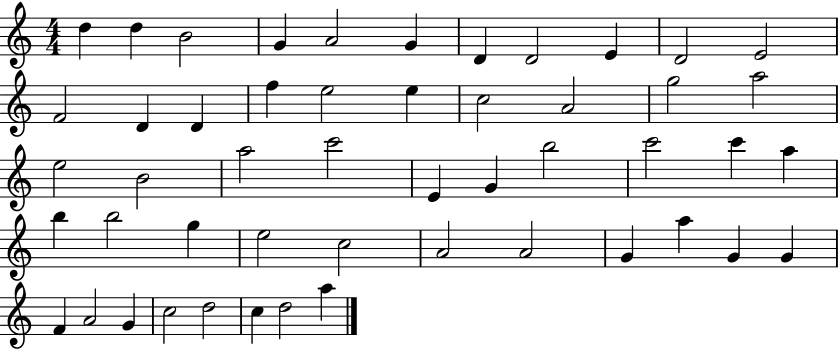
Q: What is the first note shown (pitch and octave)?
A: D5